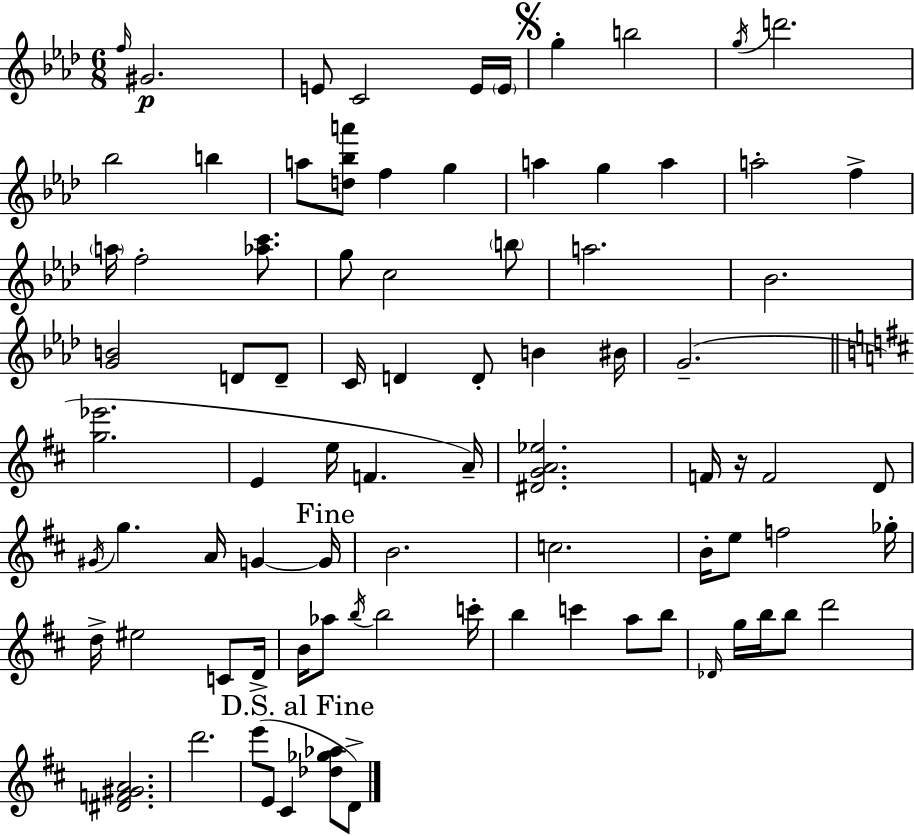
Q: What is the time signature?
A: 6/8